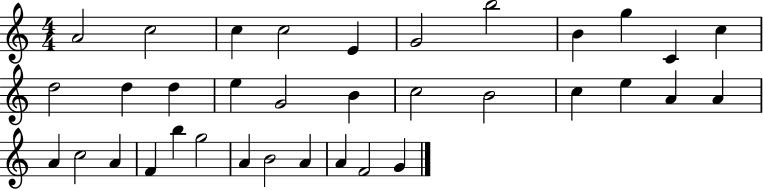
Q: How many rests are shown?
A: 0